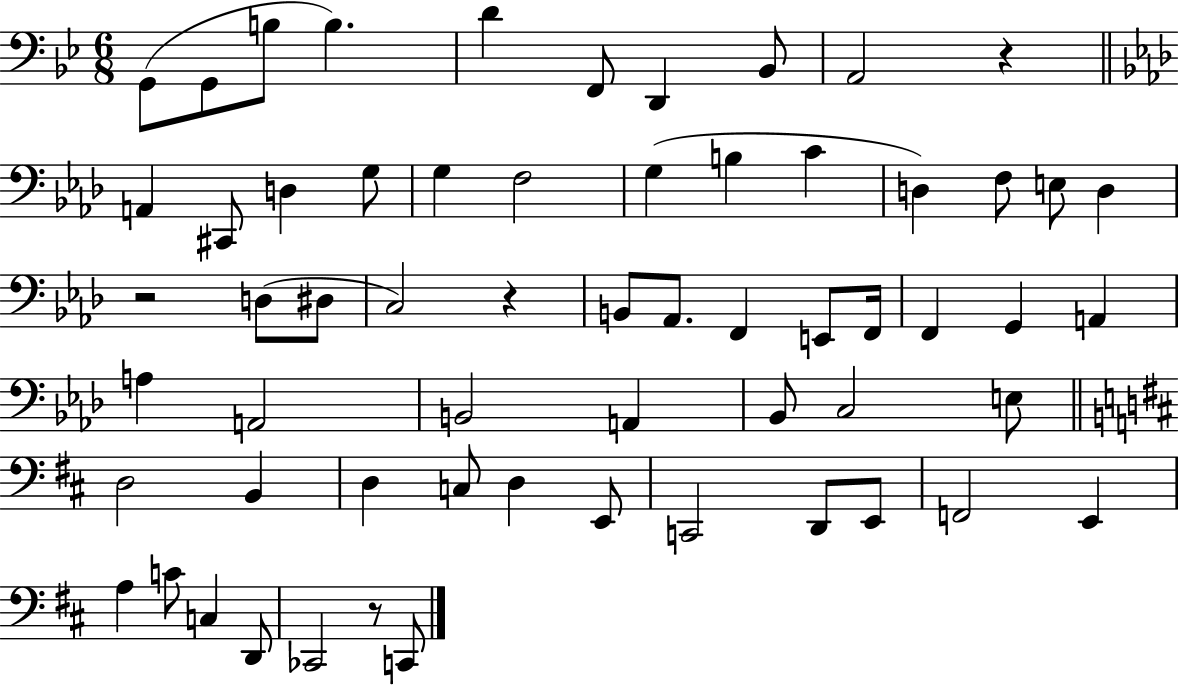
X:1
T:
M:6/8
L:1/8
K:Bb clef=bass
(G,, G,, =B, =B,3) | D2 F,, D,,2 B,, | A,,4 z2 ||
K:Ab clef=bass
=A,,2 ^C,, =D,2 G, | G,2 F,4 | (G,2 =B,2 C2 | =D,2) F, =E, =D,2 |
z4 (=D, ^D, | C,4) z2 | =B,, A,,3/2 F,,2 =E,, F,,/2 | F,,2 G,,2 =A,,2 |
=A,2 =A,,4 | =B,,4 =A,,2 | B,, C,4 =E, ||
K:D clef=bass
D,4 B,,2 | D,2 =C, D,2 E,, | =C,,4 D,, E,, | =F,,4 E,,2 |
A,2 =C =C,2 D,, | _C,,4 z =C,, |]